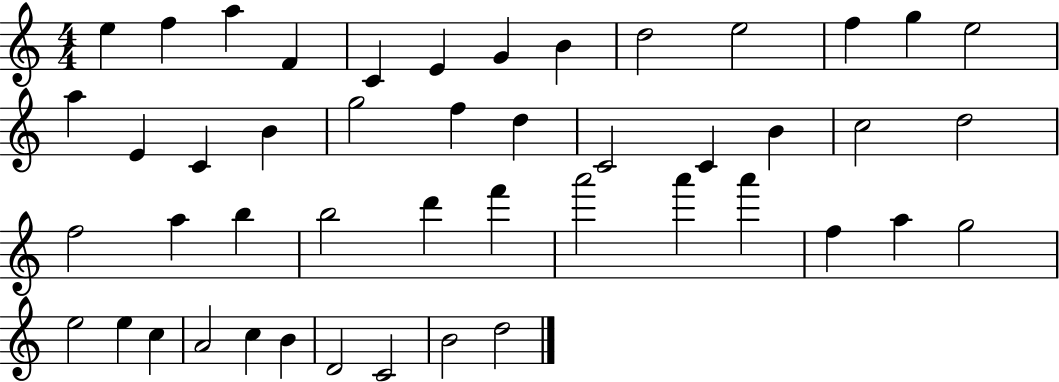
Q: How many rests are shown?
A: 0